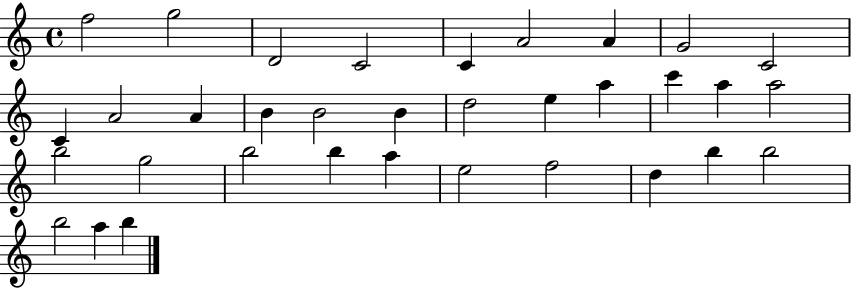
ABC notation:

X:1
T:
M:C
L:1/8
K:C
f4 g4 | D4 C4 | C2 A4 A2 | G4 C4 |
C2 A4 A2 | B2 B4 B2 | d4 e2 a2 | c'2 a2 a4 |
b4 g4 | b4 b2 a2 | e4 f4 | d2 b2 b4 |
b4 a2 b2 |]